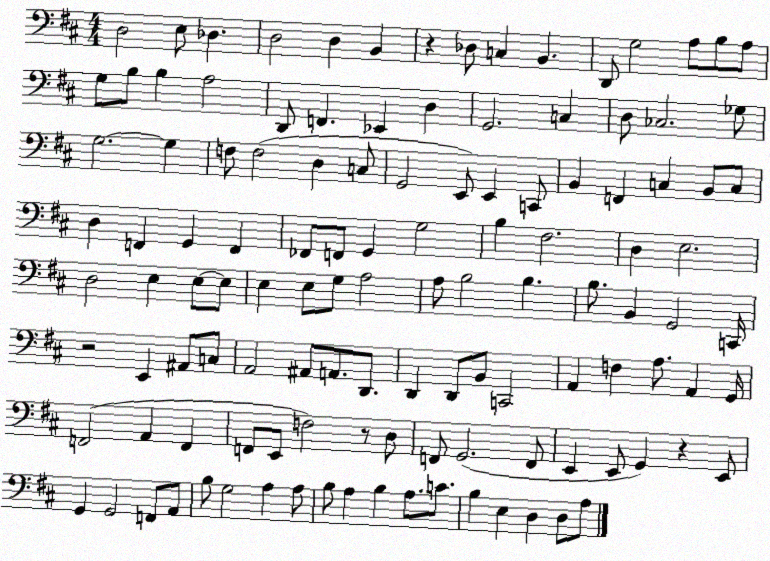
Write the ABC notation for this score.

X:1
T:
M:4/4
L:1/8
K:D clef=bass
D,4 E, _D,3 | D,4 D,2 B,,2 | z2 _D, =C,2 B,,3 | D,, G,4 A, B, A, |
G, B, B,2 A,4 | D,, =F,,3 _E,,2 D,2 | G,,6 =C,2 | D, _C,6 _G, |
G,6- G,2 | =F, (=F,4 D,2 =C, | G,,4 E,,) E,,2 =C,, | B,,2 =F,,2 =C,2 B,, =C, |
D,2 =F,,2 G,,2 =F,,2 | _F,, =F,, G,,2 G,4 | B,2 F,6 | D,2 E,6 |
D,4 E,2 E,- E, | E,2 E, G, A,4 | A, B,4 B,3 | B,3/2 B,,2 G,,4 =C,,/2 |
z4 E,,2 ^A,, =C, | A,,4 ^A,, =A,,3/2 D,,3/2 | D,,2 D,, B,, =C,,4 | A,,2 =F,2 A,3/2 A,,2 G,,/2 |
(=F,,4 A,,2 =F,,2 | =F,, E,, =F,4) z D, | =F,, (G,,6 =F,, | E,,2 E,, G,,2) z2 E,, |
G,,2 G,,4 =F,, A,, | B, G,4 A,2 A, | B, A,2 B,2 A,3/2 =C3/2 | B,2 E,2 D,2 D, A, |]